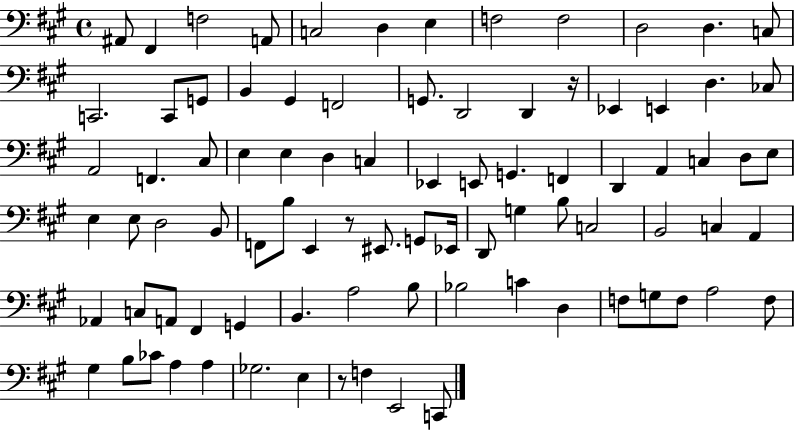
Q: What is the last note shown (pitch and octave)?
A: C2